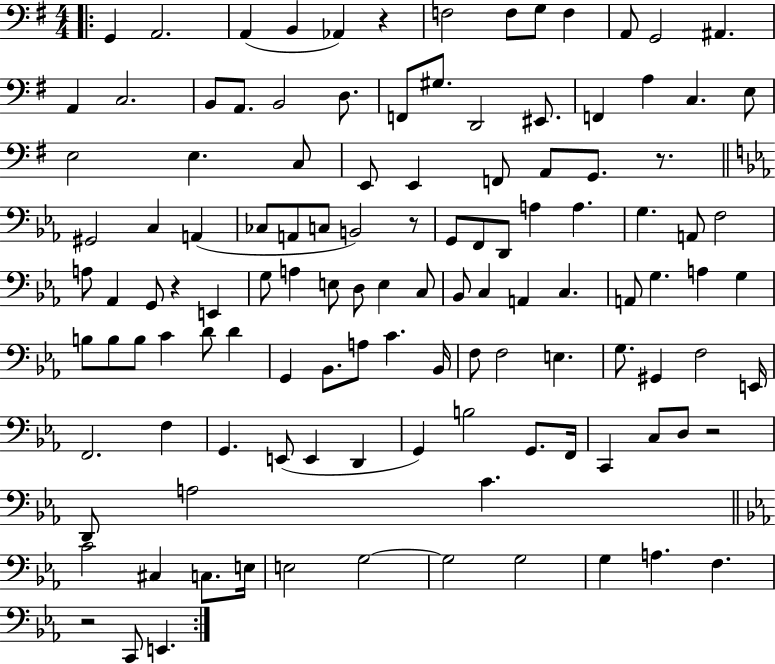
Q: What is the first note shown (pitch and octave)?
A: G2